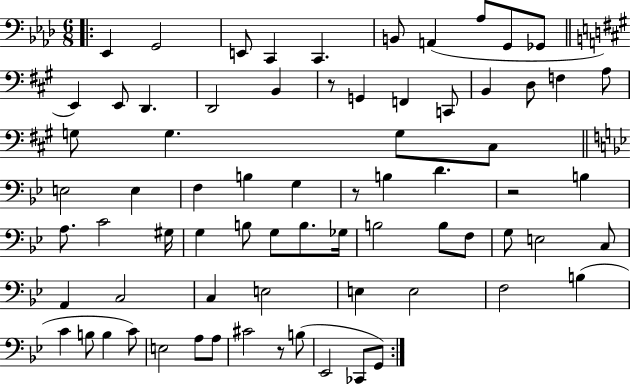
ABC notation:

X:1
T:
M:6/8
L:1/8
K:Ab clef=bass
|: E,,2 G,,4 | =E,, C,,2 C,,3 | =B,, (=A,,2 _A, G,, _G,, ||
K:A clef=bass
E,,2) E,, D,,3 | D,,4 B,,2 | z =G,,2 =F,,2 =C,, | B,,2 D, =F,2 A, |
=G, =G,3 =G, C, ||
K:Gm clef=bass
=E,4 =E,2 | F,2 =B,2 G,2 | z =B,2 D3 | z4 =B,2 |
A,3/2 C4 ^G,/2 | G,2 =B, G, =B,3/2 _G,/2 | =B,4 =B, F, | G, =E,4 C, |
A,,2 C,4 | C,2 =E,4 | =E,2 =E,4 | F,4 (=B,2 |
C2 =B, =B,2 C) | =E,4 A, A, | ^C4 z (=B, | E,,4 _C,, G,,) :|